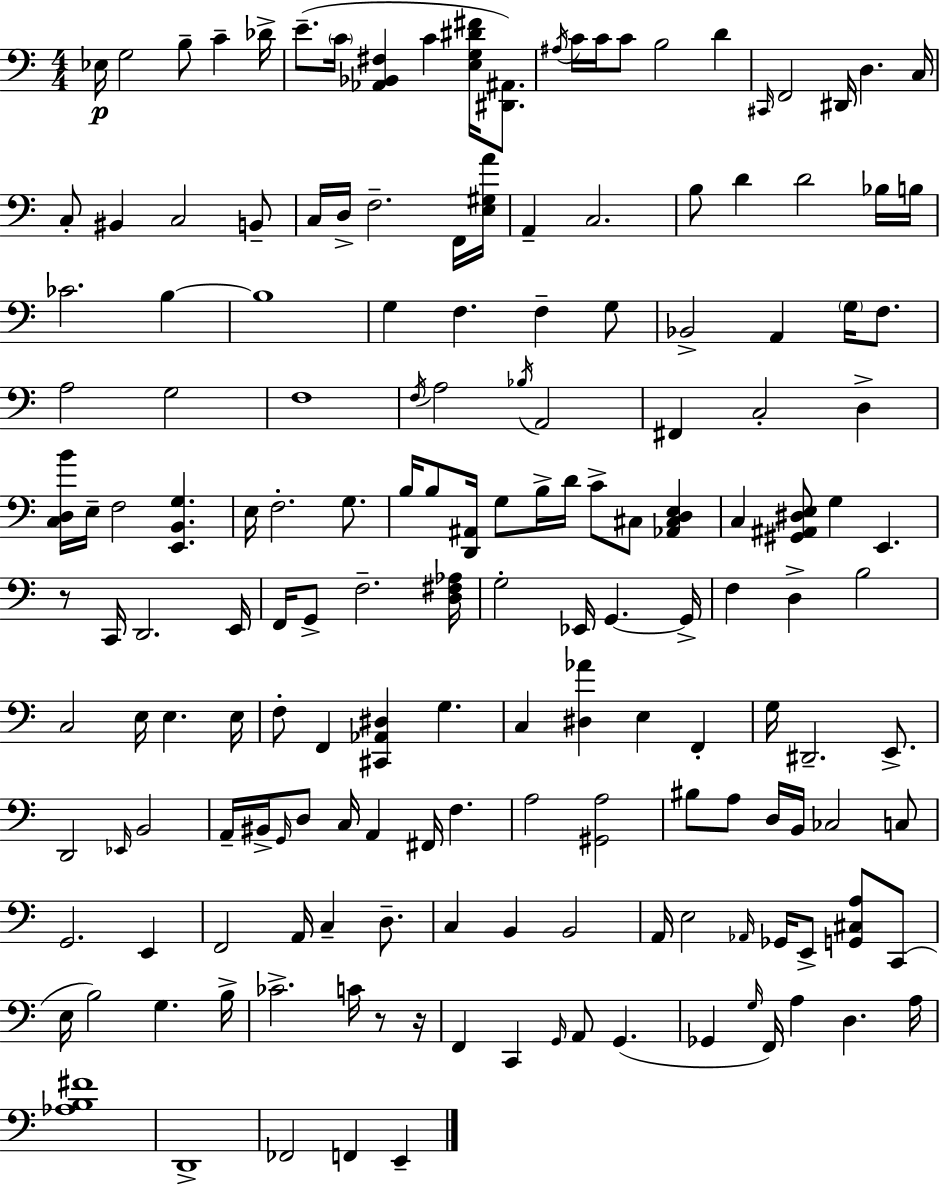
{
  \clef bass
  \numericTimeSignature
  \time 4/4
  \key c \major
  ees16\p g2 b8-- c'4-- des'16-> | e'8.--( \parenthesize c'16 <aes, bes, fis>4 c'4 <e g dis' fis'>16 <dis, ais,>8.) | \acciaccatura { ais16 } c'16 c'16 c'8 b2 d'4 | \grace { cis,16 } f,2 dis,16 d4. c16 | \break c8-. bis,4 c2 b,8-- | c16 d16-> f2.-- f,16 <e gis a'>16 | a,4-- c2. | b8 d'4 d'2 bes16 b16 | \break ces'2. b4~ | b1 | g4 f4. f4-- g8 | bes,2-> a,4 \parenthesize g16 f8. | \break a2 g2 | f1 | \acciaccatura { f16 } a2 \acciaccatura { bes16 } a,2 | fis,4 c2-. d4-> | \break <c d b'>16 e16-- f2 <e, b, g>4. | e16 f2.-. g8. | b16 b8 <d, ais,>16 g8 b16-> d'16 c'8-> cis8 <aes, cis d e>4 | c4 <gis, ais, dis e>8 g4 e,4. | \break r8 c,16 d,2. e,16 | f,16 g,8-> f2.-- <d fis aes>16 | g2-. ees,16 g,4.~ g,16-> | f4 d4-> b2 | \break c2 e16 e4. e16 | f8-. f,4 <cis, aes, dis>4 g4. | c4 <dis aes'>4 e4 f,4-. | g16 dis,2.-- e,8.-> | \break d,2 \grace { ees,16 } b,2 | a,16-- bis,16-> \grace { g,16 } d8 c16 a,4 fis,16 f4. | a2 <gis, a>2 | bis8 a8 d16 b,16 ces2 c8 | \break g,2. e,4 | f,2 a,16 c4-- d8.-- | c4 b,4 b,2 | a,16 e2 \grace { aes,16 } ges,16 e,8-> <g, cis a>8 c,8( | \break e16 b2) g4. b16-> | ces'2.-> c'16 r8 r16 | f,4 c,4 \grace { g,16 } a,8 g,4.( | ges,4 \grace { g16 } f,16) a4 d4. a16 | \break <aes b fis'>1 | d,1-> | fes,2 f,4 e,4-- | \bar "|."
}